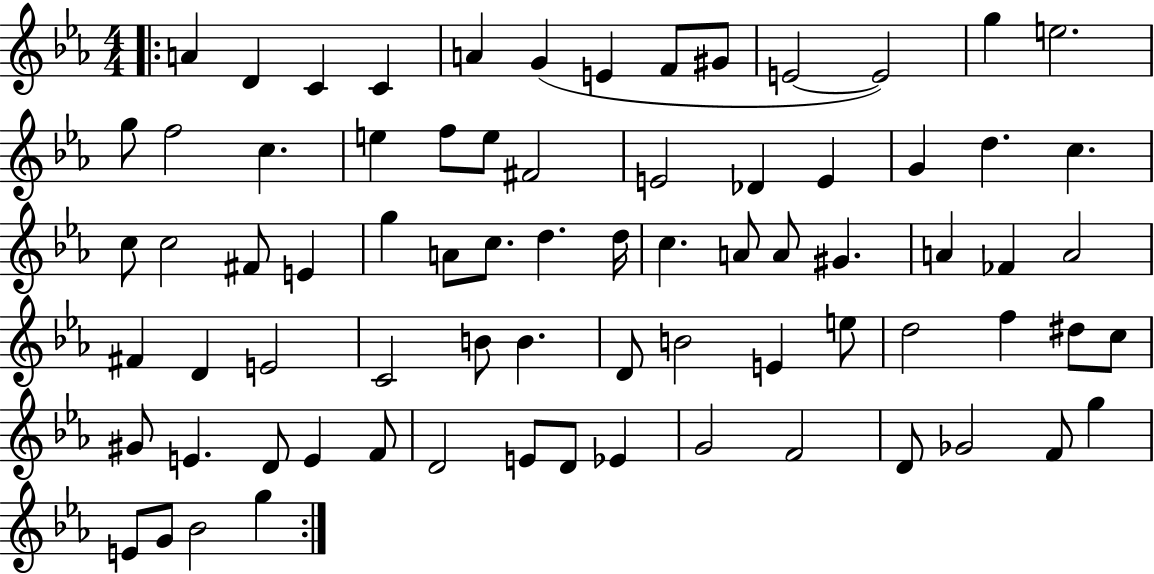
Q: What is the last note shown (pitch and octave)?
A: G5